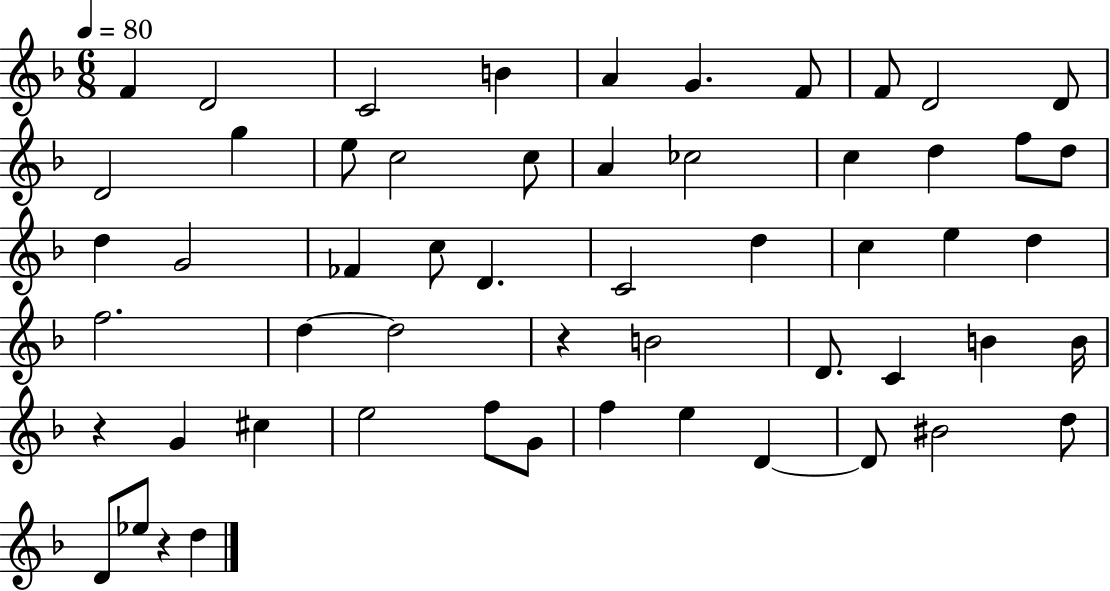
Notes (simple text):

F4/q D4/h C4/h B4/q A4/q G4/q. F4/e F4/e D4/h D4/e D4/h G5/q E5/e C5/h C5/e A4/q Cb5/h C5/q D5/q F5/e D5/e D5/q G4/h Fb4/q C5/e D4/q. C4/h D5/q C5/q E5/q D5/q F5/h. D5/q D5/h R/q B4/h D4/e. C4/q B4/q B4/s R/q G4/q C#5/q E5/h F5/e G4/e F5/q E5/q D4/q D4/e B#4/h D5/e D4/e Eb5/e R/q D5/q